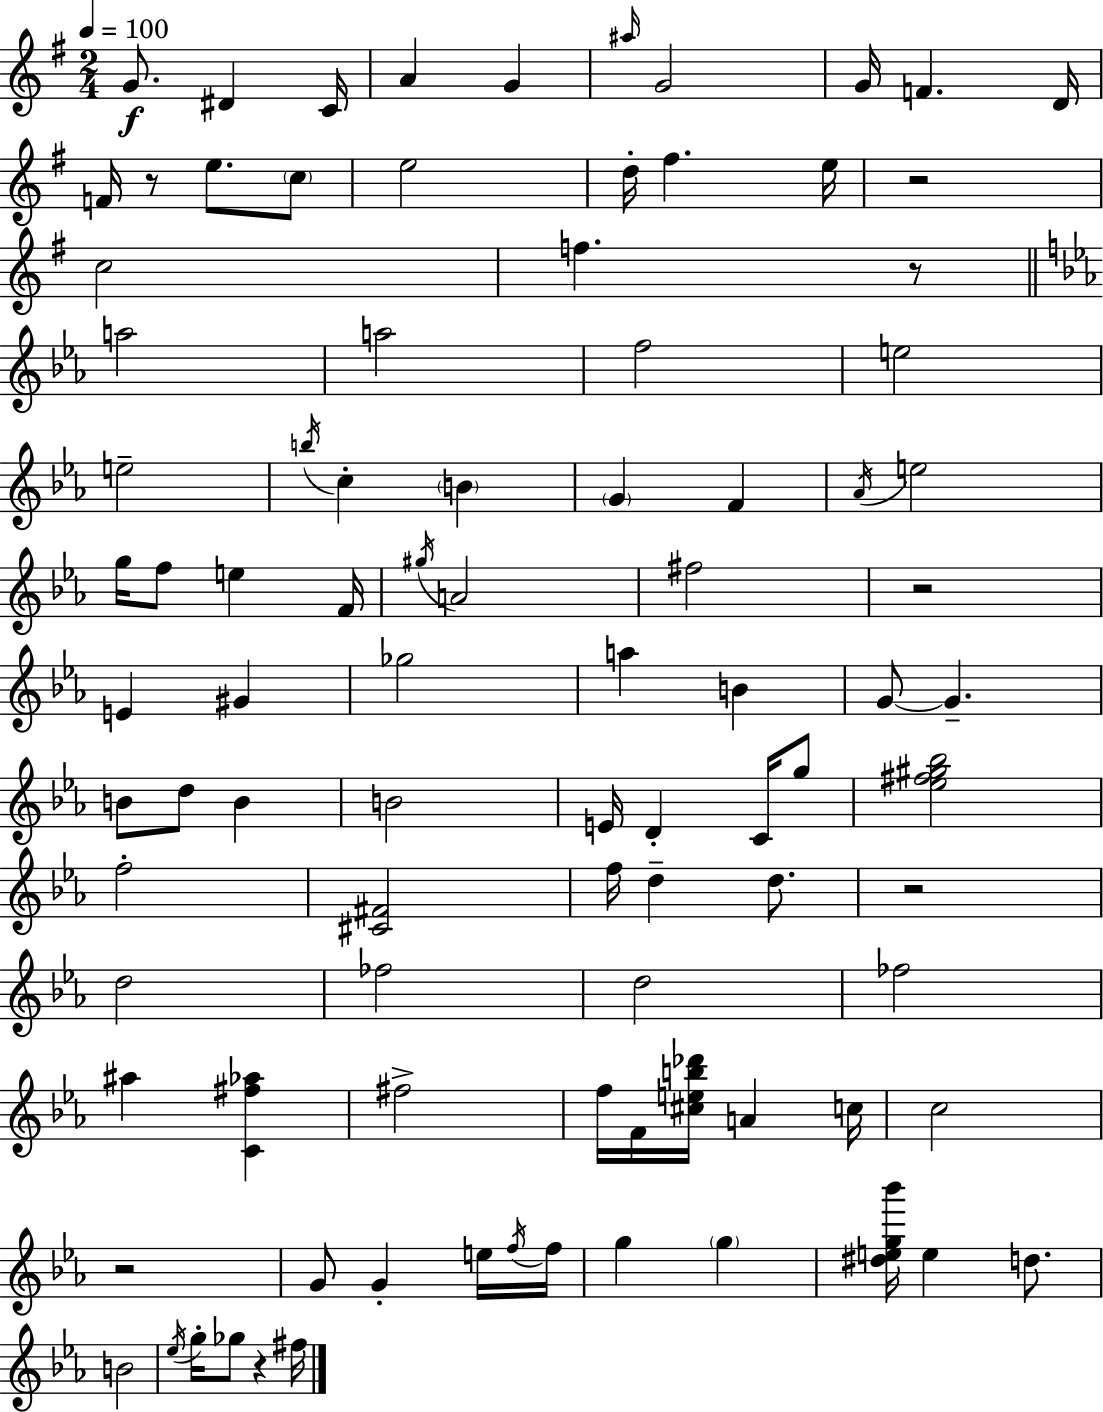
X:1
T:
M:2/4
L:1/8
Q:1/4=100
K:G
!f!G3/2 ^D2 C/2 | A2 G2 | {^a/2} G4 | G/2 =F3 D/2 |
=F/2 z e3/2 c | e4 | .d/2 f3 e/2 | z4 |
c4 | =f3 z ||
K:Cm
=a4 | =a4 | f4 | =e4 |
!tenuto!=e4 | {/=b/2} .c2 =B2 | G2 F2 | {/A/2} =e4 |
g/2 f =e2 F/2 | {/^g/2} =A4 | ^f4 | z4 |
=E2 ^G2 | _g4 | =a2 =B2 | G- !tenuto!G3 |
=B d =B2 | =B4 | =E/2 .D2 C/2 g | [e^f^gb]4 |
.f4 | [^C^F]4 | f/2 !tenuto!d2 d3/2 | z4 |
d4 | _f4 | d4 | _f4 |
^a2 [C^f_a]2 | !accent!^f4 | f/2 F/2 [^c=e=b_d']/2 =A2 =c/2 | c4 |
z4 | G .G2 =e/2 {/f/2} f/2 | g2 g2 | [^d=egb']/2 =e2 =d3/2 |
=B4 | {/e/2} .g/2 _g z2 ^f/2 |]